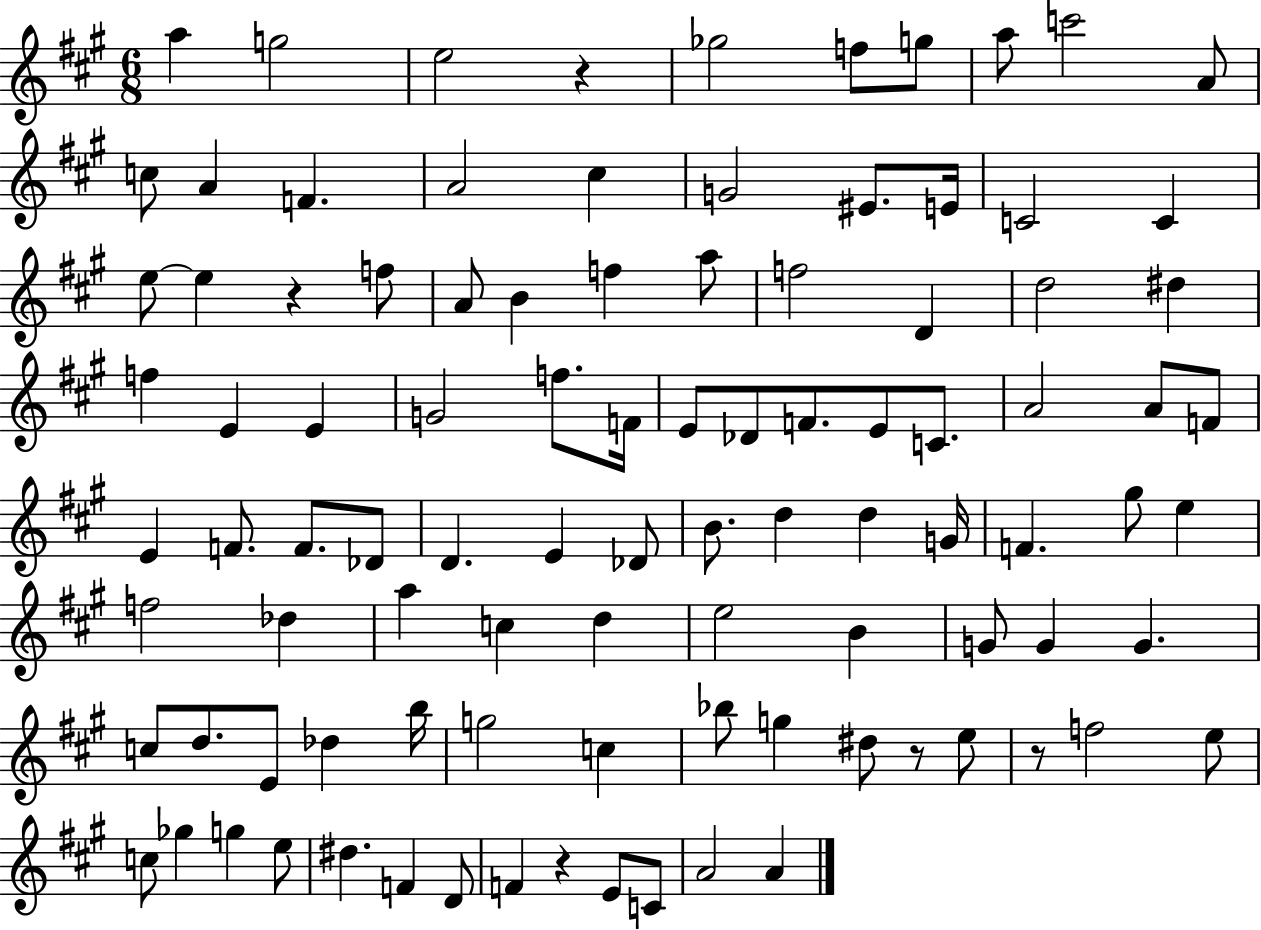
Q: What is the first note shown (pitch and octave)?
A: A5